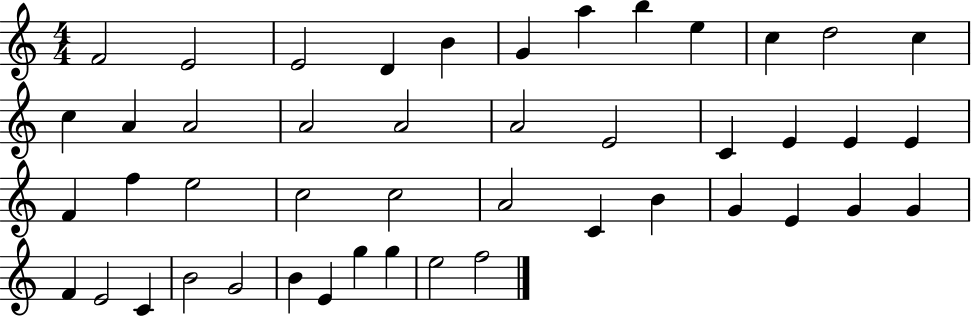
F4/h E4/h E4/h D4/q B4/q G4/q A5/q B5/q E5/q C5/q D5/h C5/q C5/q A4/q A4/h A4/h A4/h A4/h E4/h C4/q E4/q E4/q E4/q F4/q F5/q E5/h C5/h C5/h A4/h C4/q B4/q G4/q E4/q G4/q G4/q F4/q E4/h C4/q B4/h G4/h B4/q E4/q G5/q G5/q E5/h F5/h